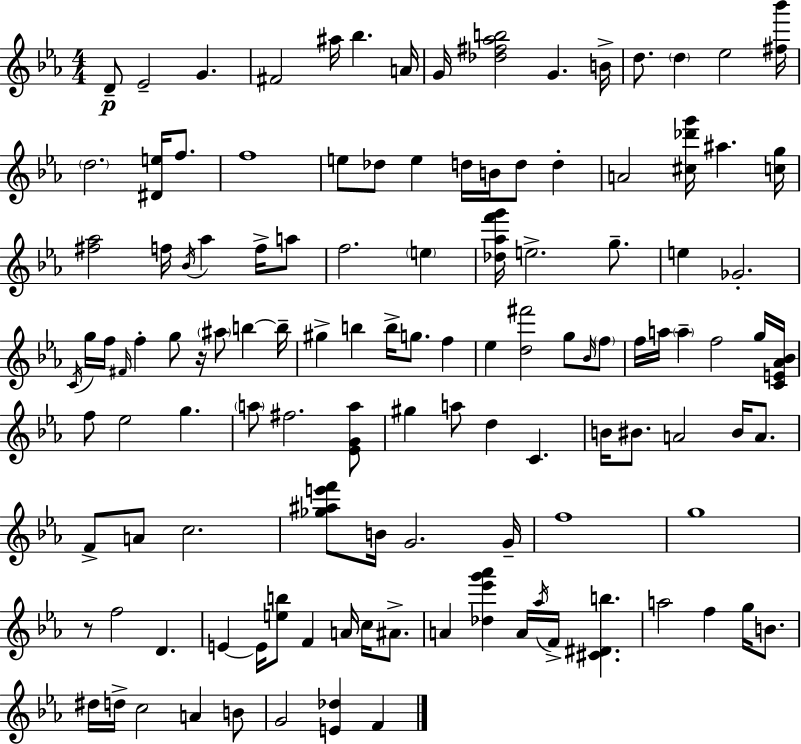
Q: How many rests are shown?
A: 2